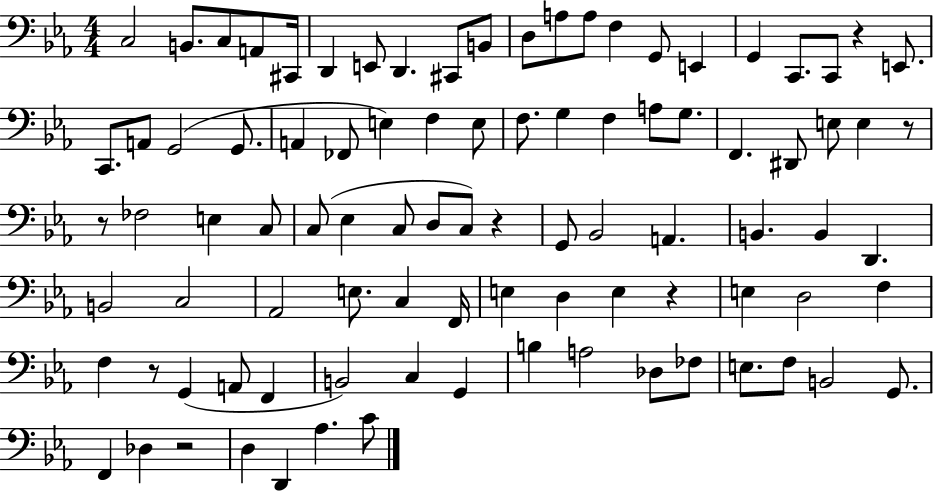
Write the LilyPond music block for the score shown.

{
  \clef bass
  \numericTimeSignature
  \time 4/4
  \key ees \major
  c2 b,8. c8 a,8 cis,16 | d,4 e,8 d,4. cis,8 b,8 | d8 a8 a8 f4 g,8 e,4 | g,4 c,8. c,8 r4 e,8. | \break c,8. a,8 g,2( g,8. | a,4 fes,8 e4) f4 e8 | f8. g4 f4 a8 g8. | f,4. dis,8 e8 e4 r8 | \break r8 fes2 e4 c8 | c8( ees4 c8 d8 c8) r4 | g,8 bes,2 a,4. | b,4. b,4 d,4. | \break b,2 c2 | aes,2 e8. c4 f,16 | e4 d4 e4 r4 | e4 d2 f4 | \break f4 r8 g,4( a,8 f,4 | b,2) c4 g,4 | b4 a2 des8 fes8 | e8. f8 b,2 g,8. | \break f,4 des4 r2 | d4 d,4 aes4. c'8 | \bar "|."
}